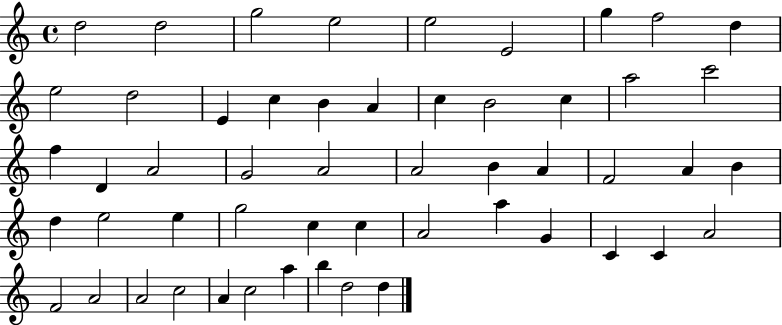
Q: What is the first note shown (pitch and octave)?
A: D5